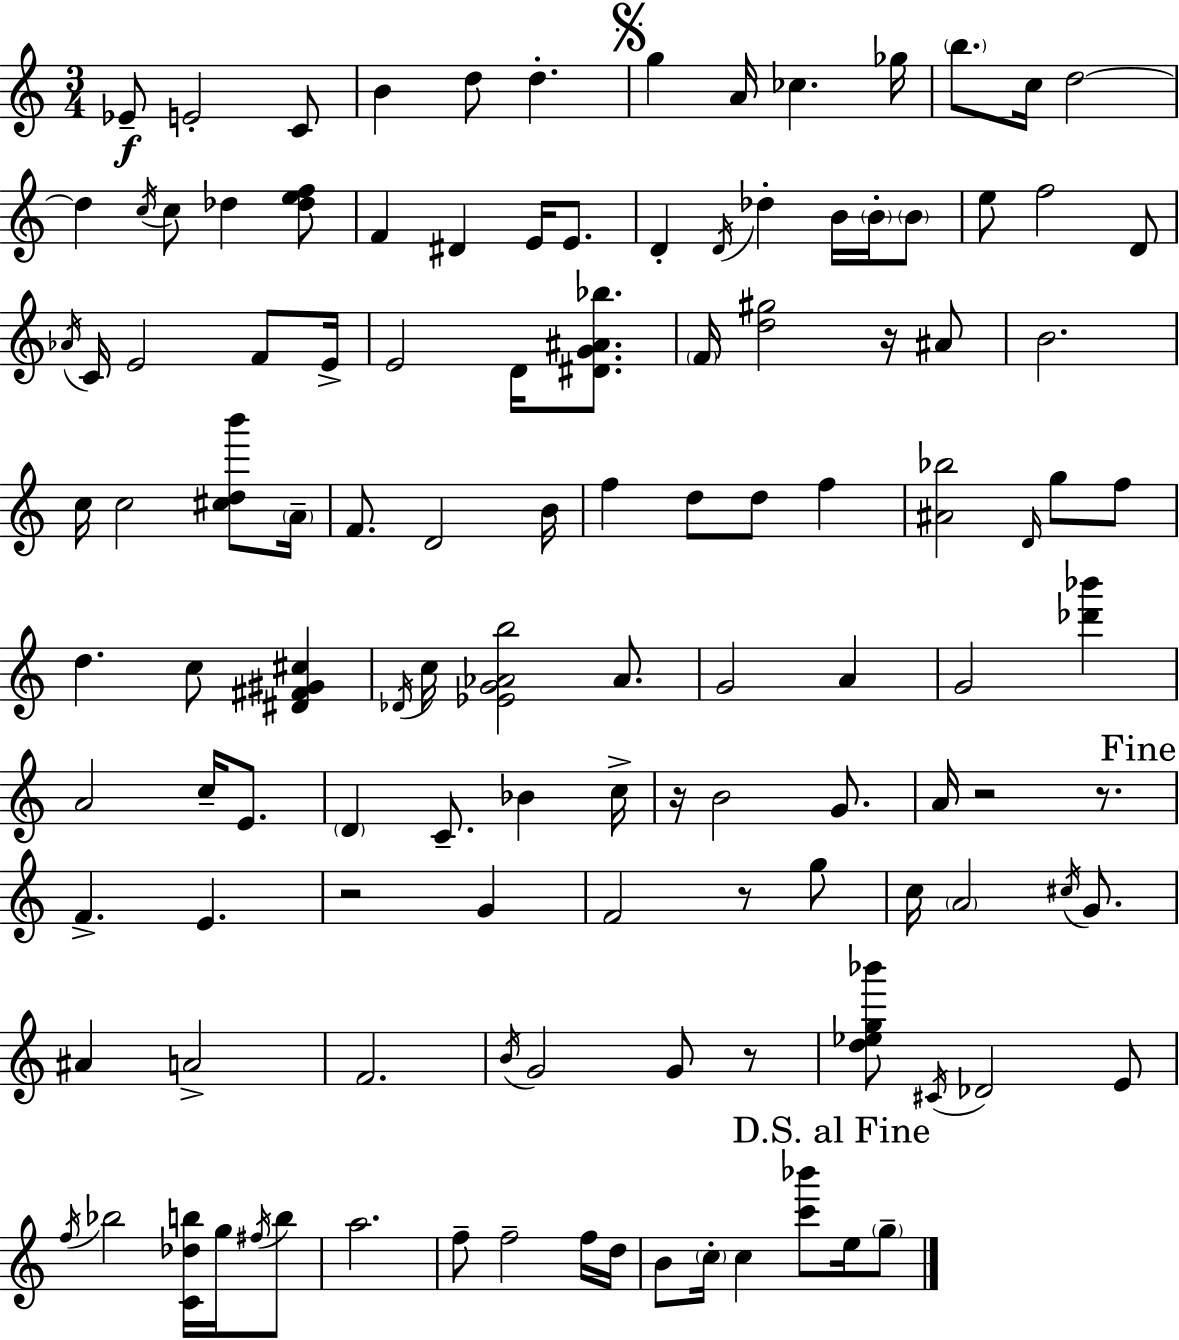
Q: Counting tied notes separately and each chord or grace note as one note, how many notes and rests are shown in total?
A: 122